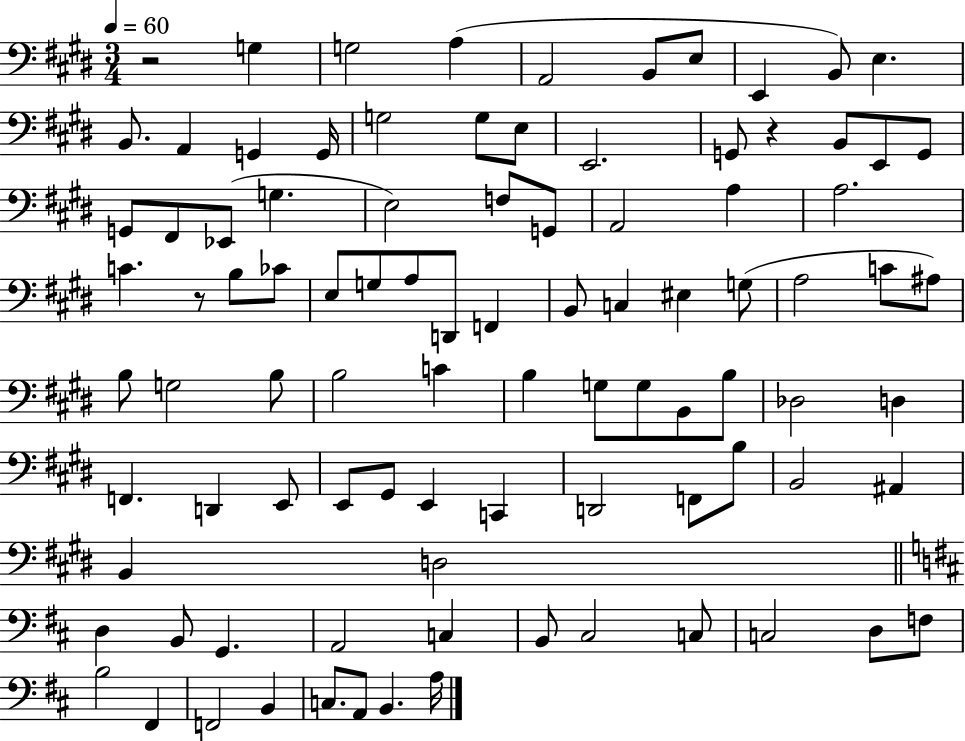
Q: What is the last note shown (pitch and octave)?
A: A3